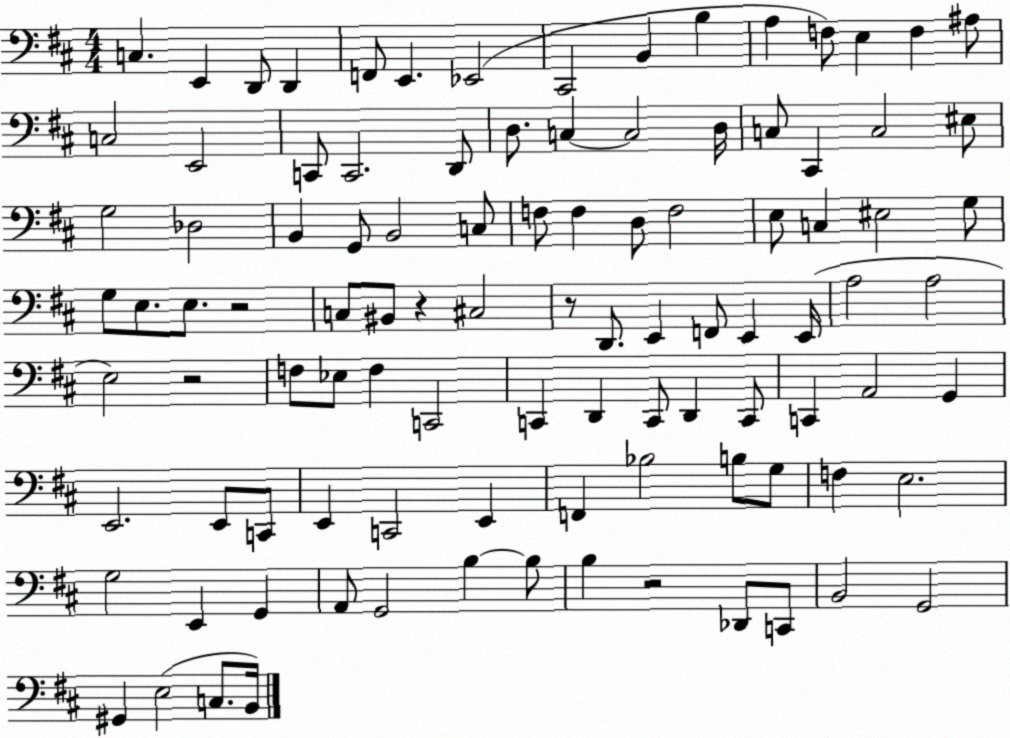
X:1
T:
M:4/4
L:1/8
K:D clef=bass
=C,3 E,,2 D,, D,,2 | =F,, E,,3 (_E,,4 | C,,4 B,,2 B,2 | A,2 =F,) E,2 =F,2 ^A, |
=C,4 E,,4 | =C,, =C,,6 D,, | D,3/2 =C,2- =C,4 D,/2 | =C, ^C,,2 =C,4 ^E, |
G,4 _D,4 | B,,2 G,, B,,4 =C, | =F, =F,2 D, =F,4 | E, =C,2 ^E,4 G, |
G, E,3/2 E,3/2 z4 | =C, ^B,, z2 ^C,4 | z D,,3/2 E,,2 =F,, E,,2 (E,,/2 | A,4 A,4 |
E,4) z4 | =F, _E, =F,2 =C,,4 | =C,,2 D,,2 =C,, D,,2 =C,, | =C,,2 A,,4 G,,2 |
E,,6 E,, =C,, | E,,2 =C,,4 E,,2 | =F,,2 _B,4 =B, G, | =F,2 E,6 |
G,4 E,,2 G,,2 | A,, G,,4 B,2- B, | B,2 z4 _D,, =C,, | B,,4 G,,4 |
^G,,2 (E,4 =C,3/2 B,,/2) |]